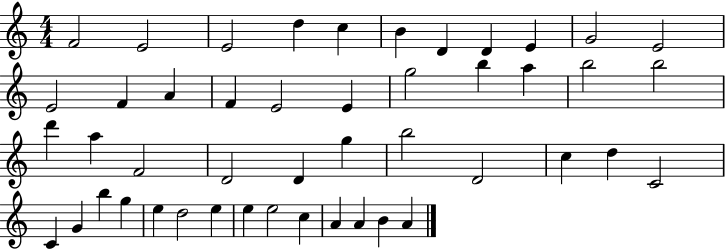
{
  \clef treble
  \numericTimeSignature
  \time 4/4
  \key c \major
  f'2 e'2 | e'2 d''4 c''4 | b'4 d'4 d'4 e'4 | g'2 e'2 | \break e'2 f'4 a'4 | f'4 e'2 e'4 | g''2 b''4 a''4 | b''2 b''2 | \break d'''4 a''4 f'2 | d'2 d'4 g''4 | b''2 d'2 | c''4 d''4 c'2 | \break c'4 g'4 b''4 g''4 | e''4 d''2 e''4 | e''4 e''2 c''4 | a'4 a'4 b'4 a'4 | \break \bar "|."
}